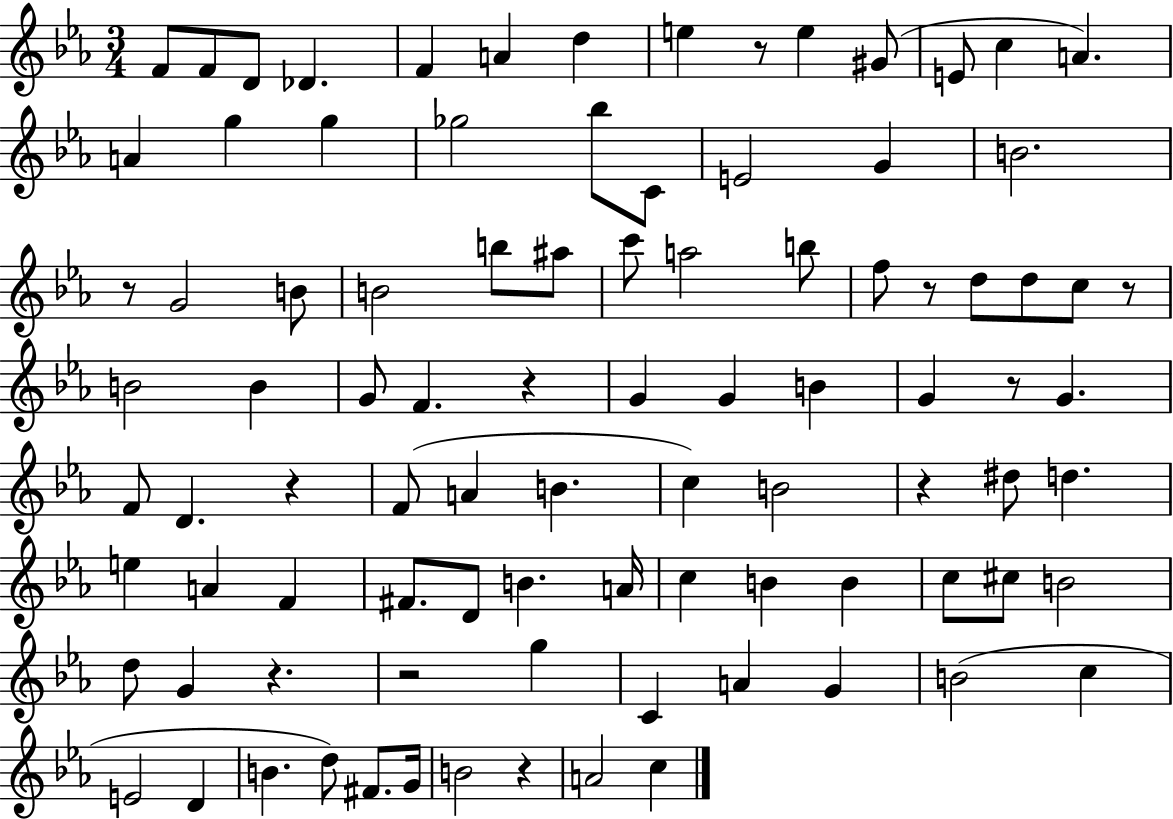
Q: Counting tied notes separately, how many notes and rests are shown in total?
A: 93